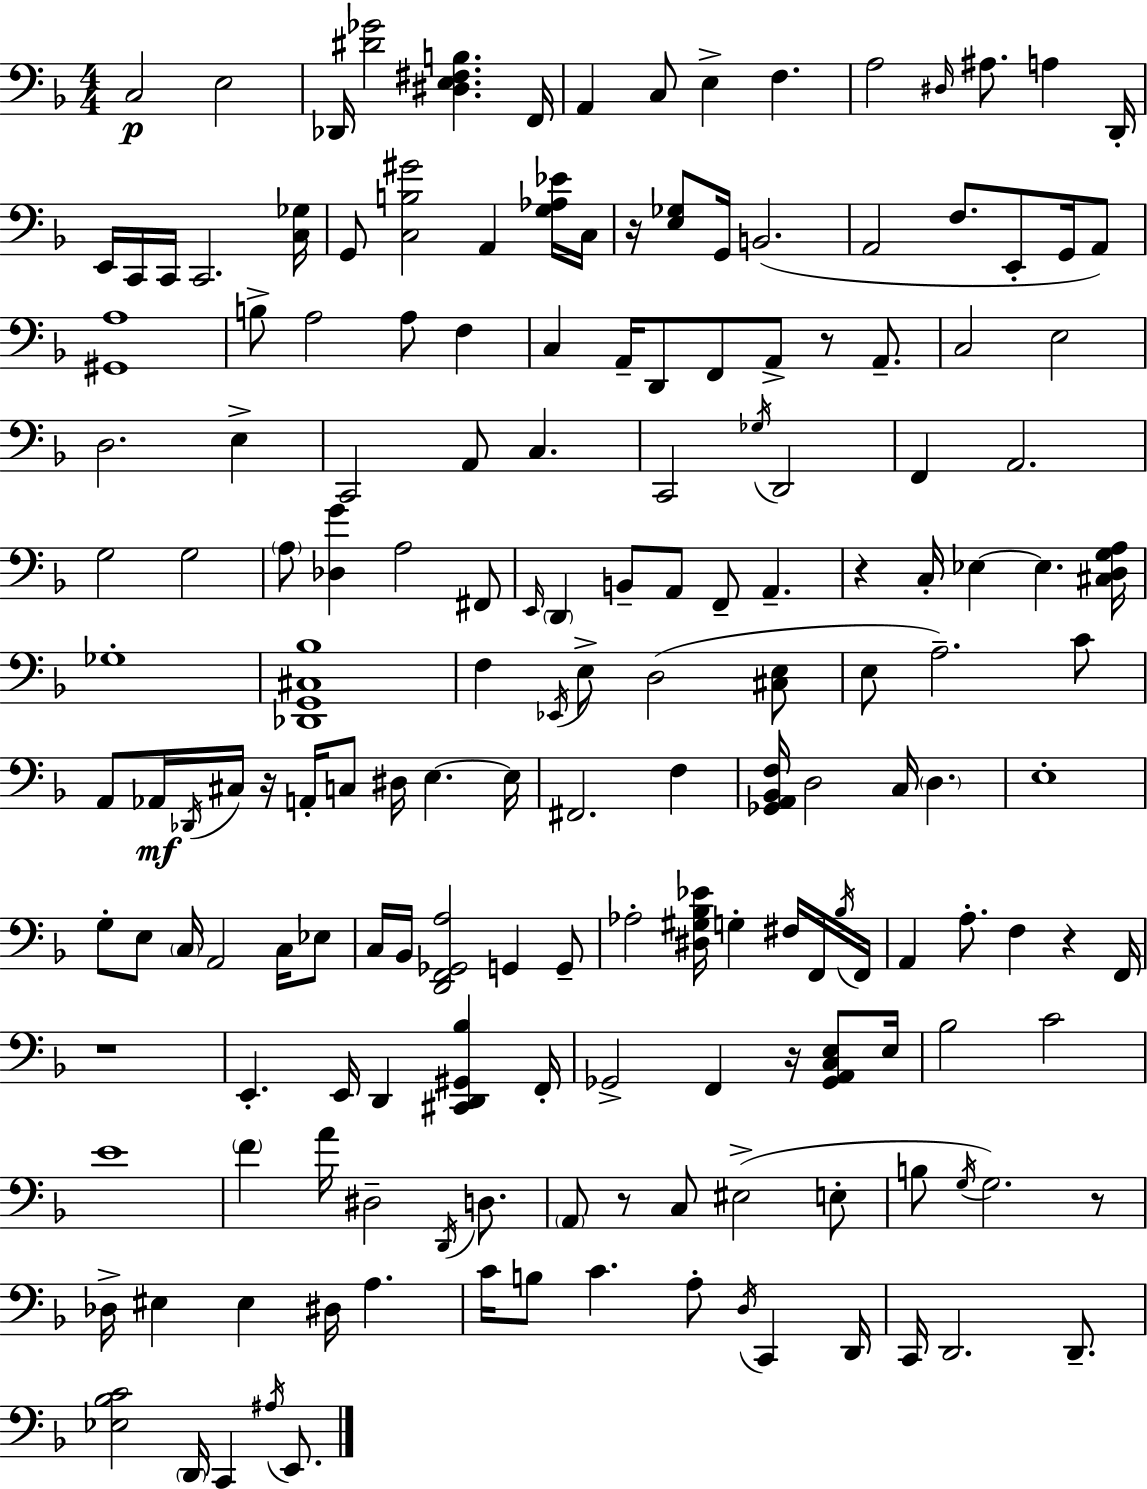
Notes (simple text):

C3/h E3/h Db2/s [D#4,Gb4]/h [D#3,E3,F#3,B3]/q. F2/s A2/q C3/e E3/q F3/q. A3/h {D#3/s} A#3/e. A3/q D2/s E2/s C2/s C2/s C2/h. [C3,Gb3]/s G2/e [C3,B3,G#4]/h A2/q [G3,Ab3,Eb4]/s C3/s R/s [E3,Gb3]/e G2/s B2/h. A2/h F3/e. E2/e G2/s A2/e [G#2,A3]/w B3/e A3/h A3/e F3/q C3/q A2/s D2/e F2/e A2/e R/e A2/e. C3/h E3/h D3/h. E3/q C2/h A2/e C3/q. C2/h {Gb3/s} D2/h F2/q A2/h. G3/h G3/h A3/e [Db3,G4]/q A3/h F#2/e {E2/s} D2/q B2/e A2/e F2/e A2/q. R/q C3/s Eb3/q Eb3/q. [C#3,D3,G3,A3]/s Gb3/w [Db2,G2,C#3,Bb3]/w F3/q {Eb2/s} E3/e D3/h [C#3,E3]/e E3/e A3/h. C4/e A2/e Ab2/s {Db2/s} C#3/s R/s A2/s C3/e D#3/s E3/q. E3/s F#2/h. F3/q [Gb2,A2,Bb2,F3]/s D3/h C3/s D3/q. E3/w G3/e E3/e C3/s A2/h C3/s Eb3/e C3/s Bb2/s [D2,F2,Gb2,A3]/h G2/q G2/e Ab3/h [D#3,G#3,Bb3,Eb4]/s G3/q F#3/s F2/s {Bb3/s} F2/s A2/q A3/e. F3/q R/q F2/s R/w E2/q. E2/s D2/q [C#2,D2,G#2,Bb3]/q F2/s Gb2/h F2/q R/s [Gb2,A2,C3,E3]/e E3/s Bb3/h C4/h E4/w F4/q A4/s D#3/h {D2/s} D3/e. A2/e R/e C3/e E#3/h E3/e B3/e {G3/s} G3/h. R/e Db3/s E#3/q E#3/q D#3/s A3/q. C4/s B3/e C4/q. A3/e {D3/s} C2/q D2/s C2/s D2/h. D2/e. [Eb3,Bb3,C4]/h D2/s C2/q {A#3/s} E2/e.